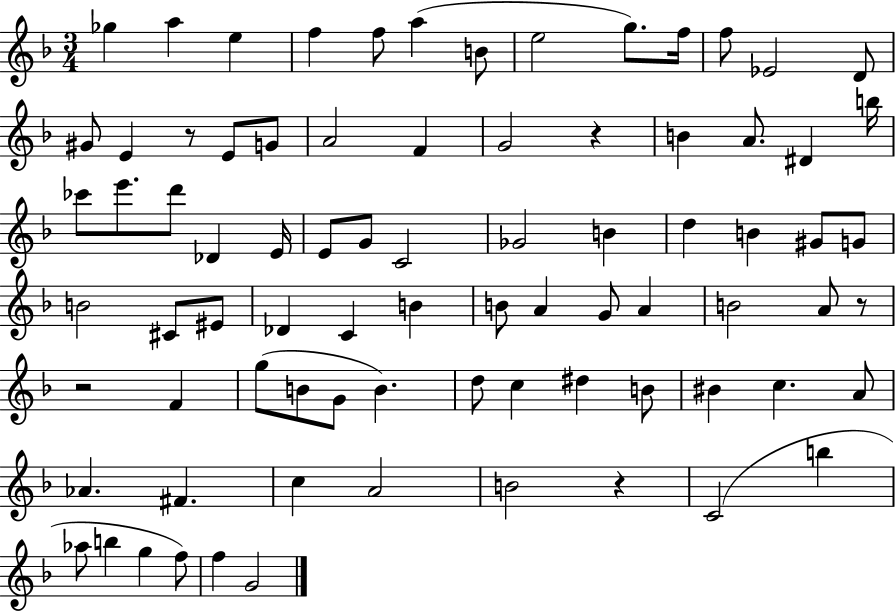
X:1
T:
M:3/4
L:1/8
K:F
_g2 a2 e2 | f2 f (a2 =B | e4 g3/2) f/2 | f _E4 D |
^G E2 z E =G | A4 F2 | G4 z2 | =B2 A3/2 ^D2 =b/2 |
_c' e'3/2 d' _D2 E/2 | E G C4 | _G4 =B2 | d2 =B2 ^G =G |
=B4 ^C ^E | _D2 C2 =B2 | =B A2 G A2 | =B4 A z |
z4 F2 | (g =B G =B3) | d c2 ^d2 =B | ^B2 c3 A |
_A3 ^F3 | c2 A4 | =B4 z2 | (C4 =b2 |
_a =b2 g2 f) | f2 G4 |]